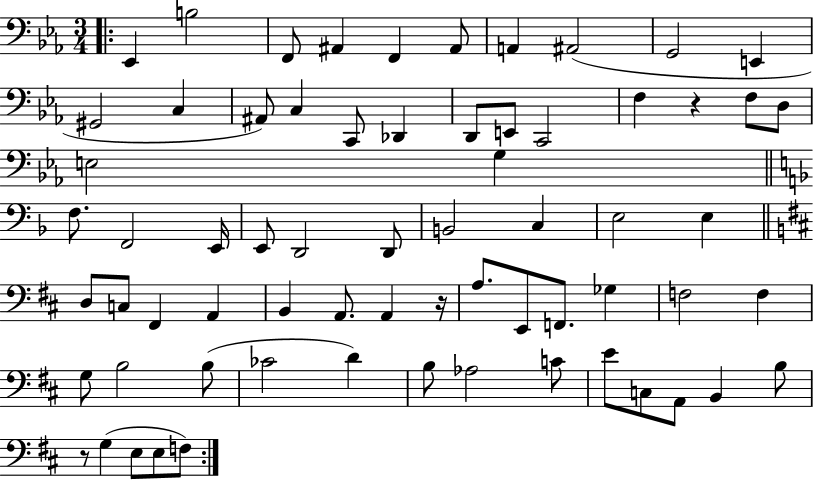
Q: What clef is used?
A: bass